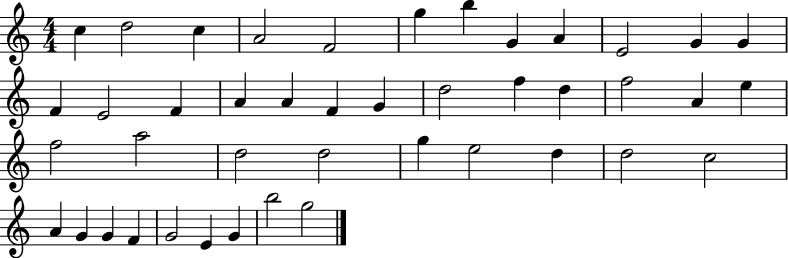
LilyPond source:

{
  \clef treble
  \numericTimeSignature
  \time 4/4
  \key c \major
  c''4 d''2 c''4 | a'2 f'2 | g''4 b''4 g'4 a'4 | e'2 g'4 g'4 | \break f'4 e'2 f'4 | a'4 a'4 f'4 g'4 | d''2 f''4 d''4 | f''2 a'4 e''4 | \break f''2 a''2 | d''2 d''2 | g''4 e''2 d''4 | d''2 c''2 | \break a'4 g'4 g'4 f'4 | g'2 e'4 g'4 | b''2 g''2 | \bar "|."
}